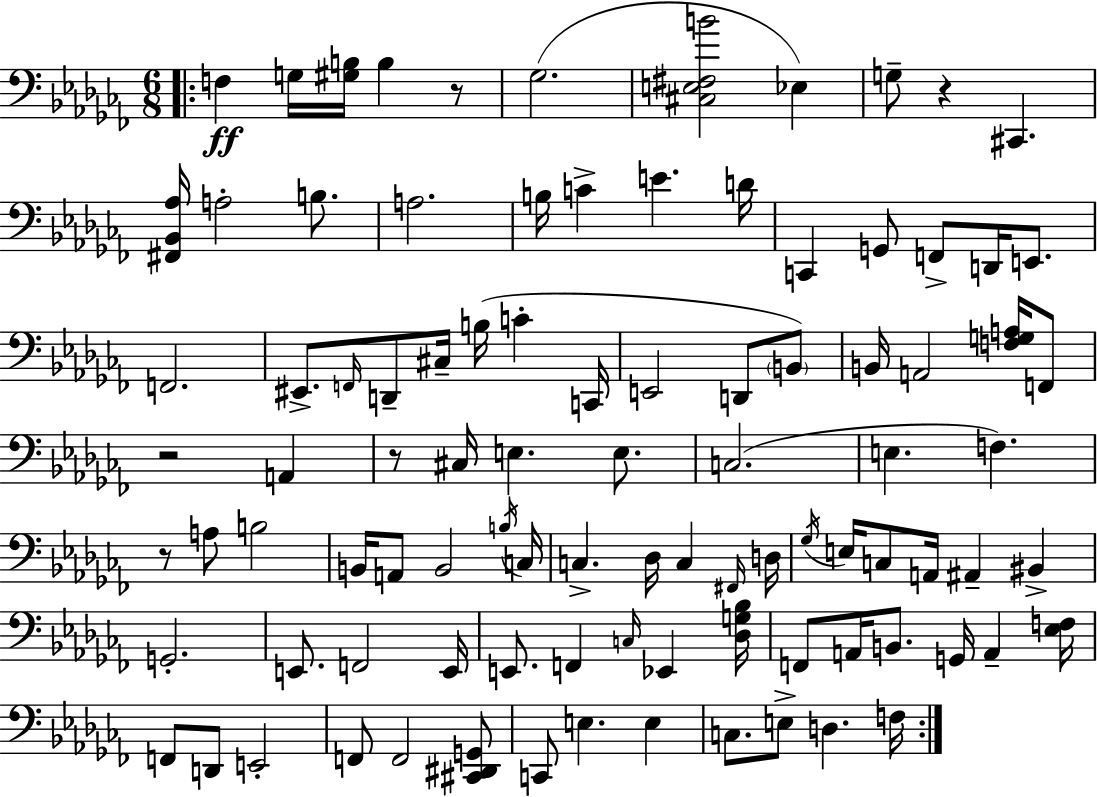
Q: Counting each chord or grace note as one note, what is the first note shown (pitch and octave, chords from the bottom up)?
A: F3